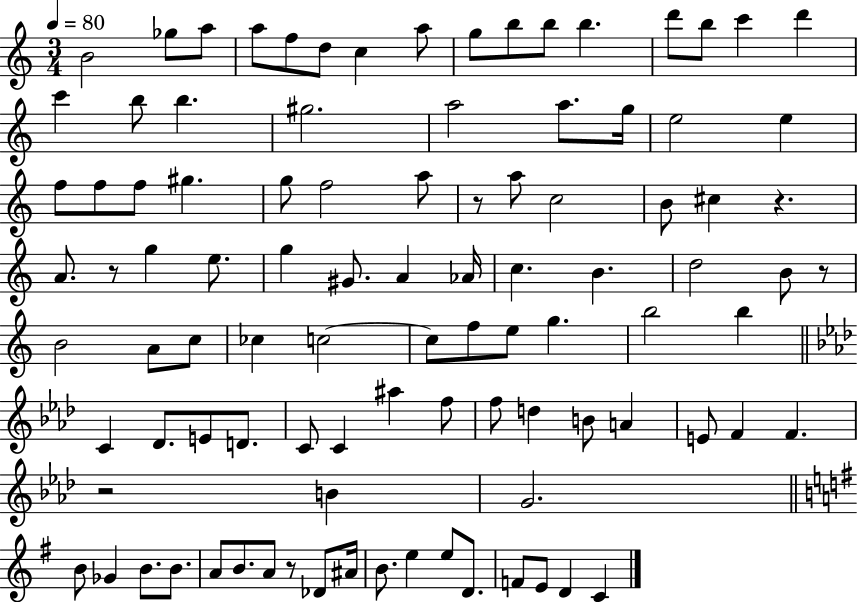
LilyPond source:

{
  \clef treble
  \numericTimeSignature
  \time 3/4
  \key c \major
  \tempo 4 = 80
  b'2 ges''8 a''8 | a''8 f''8 d''8 c''4 a''8 | g''8 b''8 b''8 b''4. | d'''8 b''8 c'''4 d'''4 | \break c'''4 b''8 b''4. | gis''2. | a''2 a''8. g''16 | e''2 e''4 | \break f''8 f''8 f''8 gis''4. | g''8 f''2 a''8 | r8 a''8 c''2 | b'8 cis''4 r4. | \break a'8. r8 g''4 e''8. | g''4 gis'8. a'4 aes'16 | c''4. b'4. | d''2 b'8 r8 | \break b'2 a'8 c''8 | ces''4 c''2~ | c''8 f''8 e''8 g''4. | b''2 b''4 | \break \bar "||" \break \key f \minor c'4 des'8. e'8 d'8. | c'8 c'4 ais''4 f''8 | f''8 d''4 b'8 a'4 | e'8 f'4 f'4. | \break r2 b'4 | g'2. | \bar "||" \break \key g \major b'8 ges'4 b'8. b'8. | a'8 b'8. a'8 r8 des'8 ais'16 | b'8. e''4 e''8 d'8. | f'8 e'8 d'4 c'4 | \break \bar "|."
}